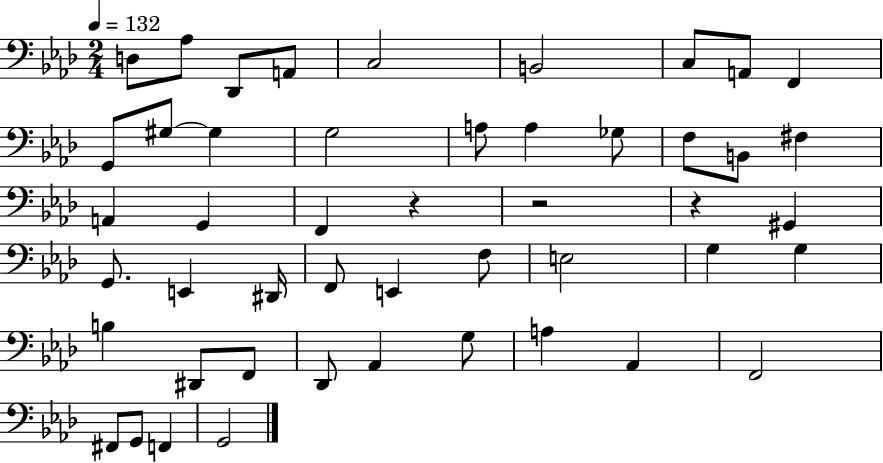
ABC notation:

X:1
T:
M:2/4
L:1/8
Q:1/4=132
K:Ab clef=bass
=D, A, _D,, =A,, | C,4 | =B,,4 | C, =A,, F,,2 |
G,, ^G,- ^G,2 | G,4 | =A, =A,2 _G, | F, =B,, ^F,2 |
=A,,2 G,,2 | F,,2 z2 | z4 | z2 ^G,,2 |
G,,3/2 =E,,2 ^D,,/2 | F,, =E,,2 F, | =E,4 | G,2 G,2 |
=B,2 ^D,, F,, | D,, A,,2 G, | =A,2 _A,,2 | F,,4 |
^F,, G,, =F,,2 | G,,4 |]